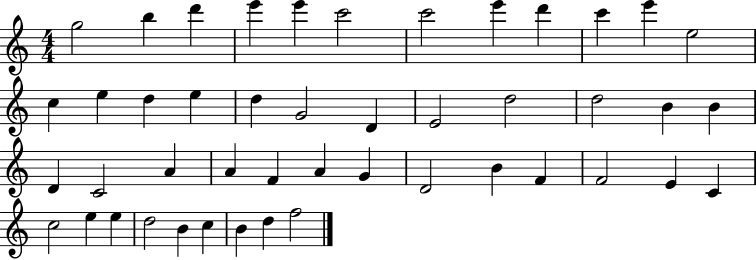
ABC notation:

X:1
T:
M:4/4
L:1/8
K:C
g4 b2 d'2 | e'2 e'2 c'4 | c'4 e'2 d'2 | c'2 e'2 e4 |
c2 e2 d2 e2 | d2 G4 D2 | E4 d4 | d4 B2 B2 |
D2 C4 A2 | A2 F2 A2 G2 | D4 B2 F2 | F4 E2 C2 |
c4 e2 e2 | d4 B2 c2 | B2 d2 f4 |]